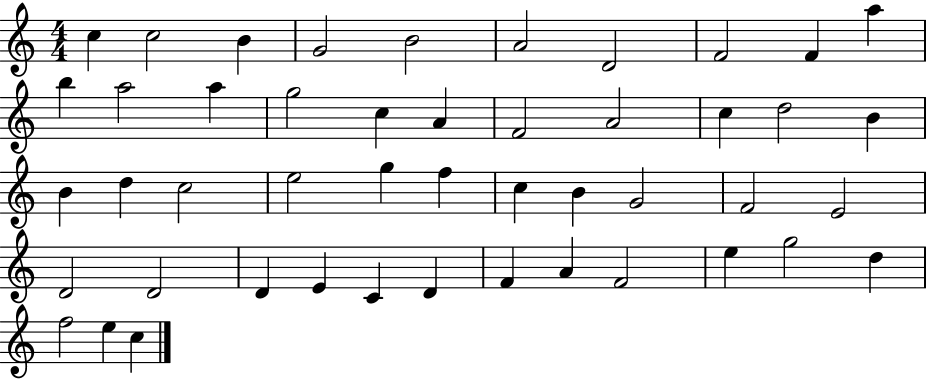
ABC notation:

X:1
T:
M:4/4
L:1/8
K:C
c2 c4 B2 | G4 B4 | A4 D4 | F4 F2 a2 |
b2 a4 a2 | g4 c2 A2 | F4 A4 | c2 d4 B2 |
B2 d2 c4 | e4 g2 f2 | c2 B2 G4 | F4 E4 |
D4 D4 | D2 E2 C2 D2 | F2 A2 F4 | e2 g4 d2 |
f4 e2 c2 |]